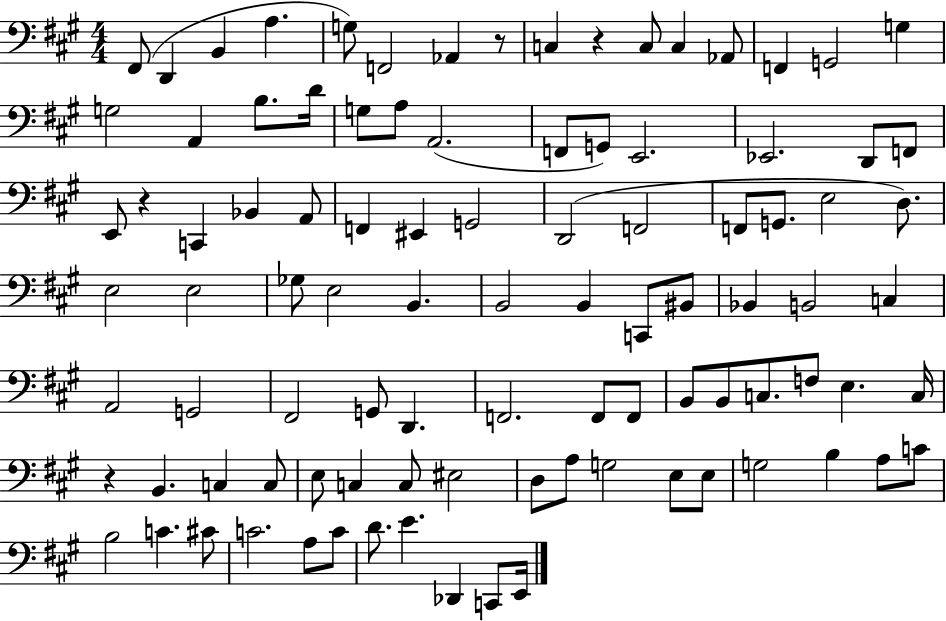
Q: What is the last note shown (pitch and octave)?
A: E2